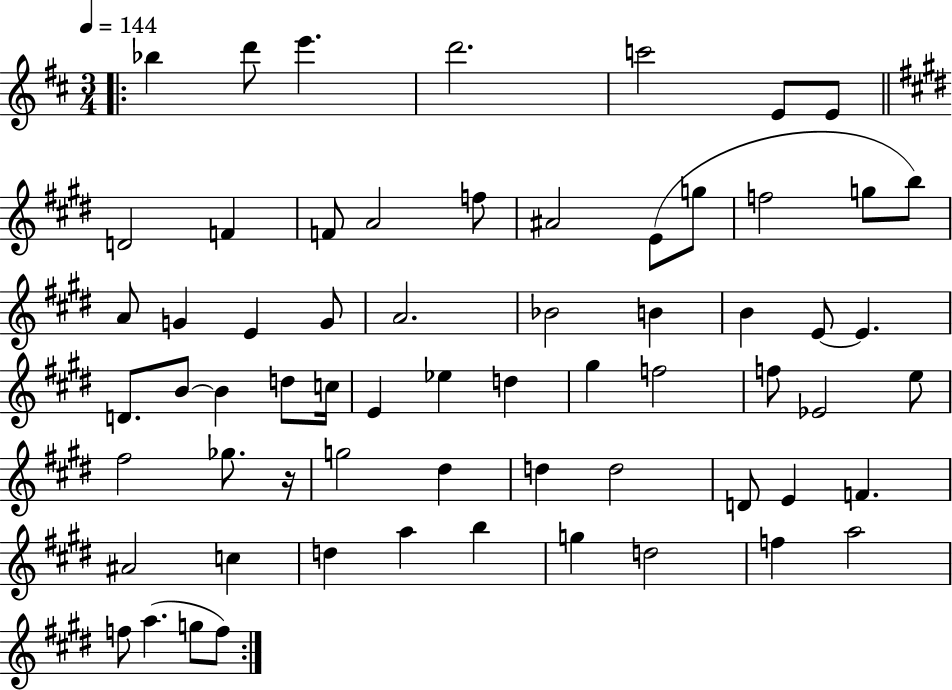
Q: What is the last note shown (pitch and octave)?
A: F5